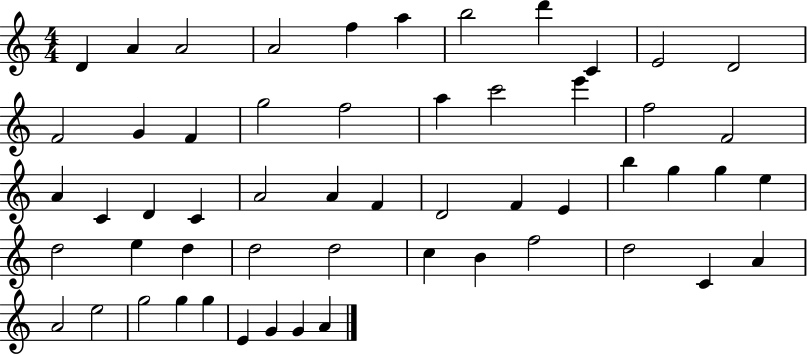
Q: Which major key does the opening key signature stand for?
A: C major